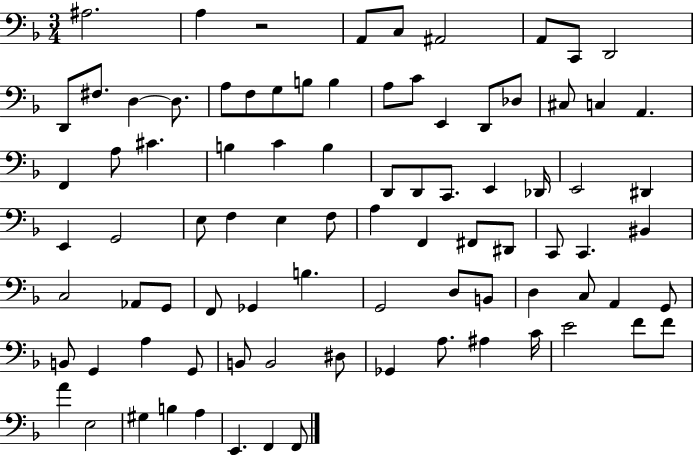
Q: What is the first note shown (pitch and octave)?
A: A#3